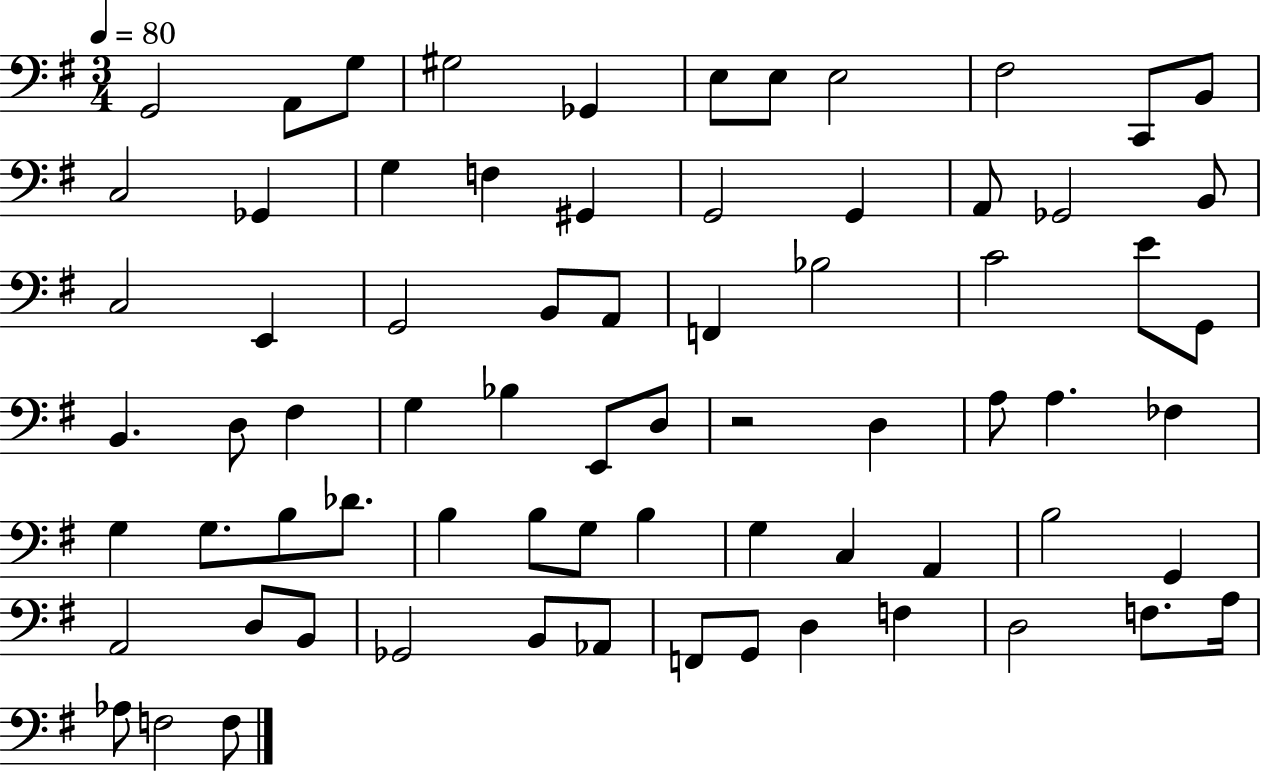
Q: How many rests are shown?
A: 1